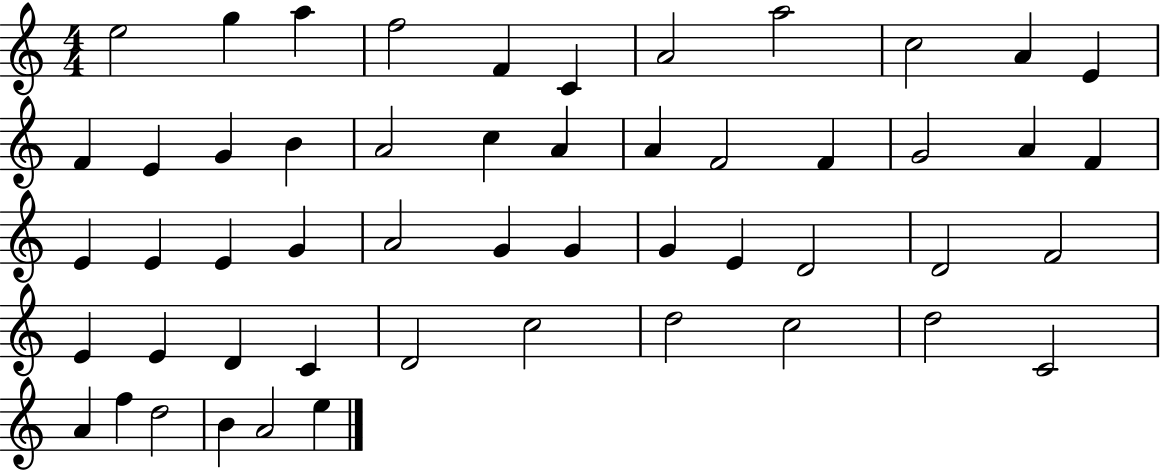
E5/h G5/q A5/q F5/h F4/q C4/q A4/h A5/h C5/h A4/q E4/q F4/q E4/q G4/q B4/q A4/h C5/q A4/q A4/q F4/h F4/q G4/h A4/q F4/q E4/q E4/q E4/q G4/q A4/h G4/q G4/q G4/q E4/q D4/h D4/h F4/h E4/q E4/q D4/q C4/q D4/h C5/h D5/h C5/h D5/h C4/h A4/q F5/q D5/h B4/q A4/h E5/q